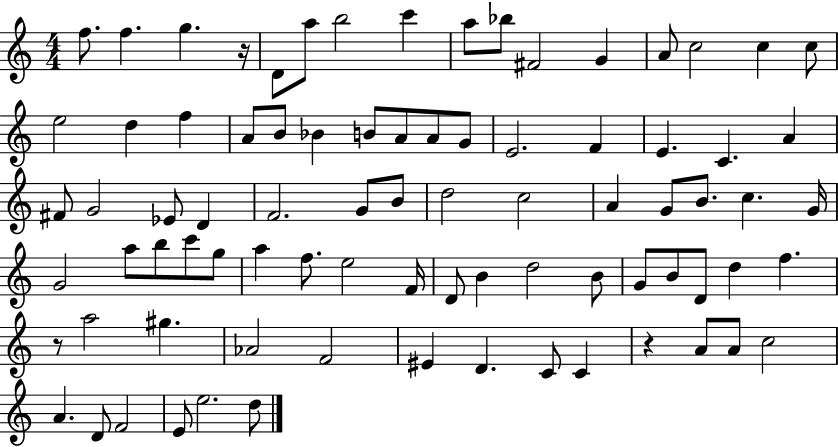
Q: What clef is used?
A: treble